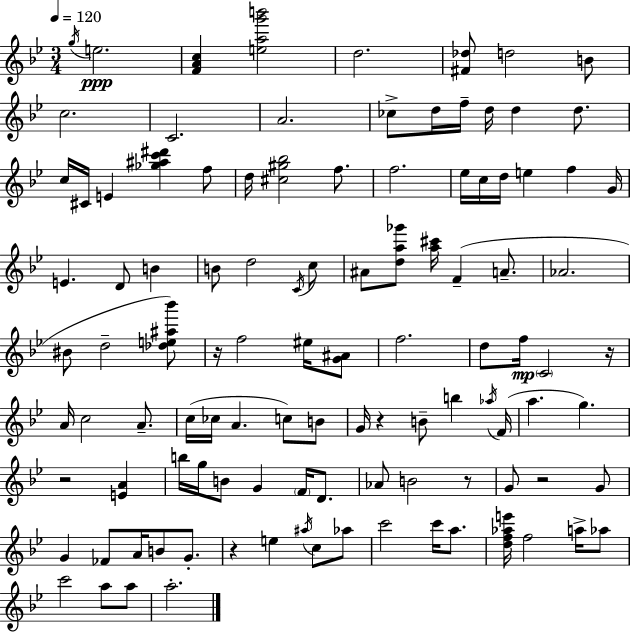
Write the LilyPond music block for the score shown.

{
  \clef treble
  \numericTimeSignature
  \time 3/4
  \key bes \major
  \tempo 4 = 120
  \acciaccatura { g''16 }\ppp e''2. | <f' a' c''>4 <e'' a'' g''' b'''>2 | d''2. | <fis' des''>8 d''2 b'8 | \break c''2. | c'2. | a'2. | ces''8-> d''16 f''16-- d''16 d''4 d''8. | \break c''16 cis'16 e'4 <ges'' ais'' c''' dis'''>4 f''8 | d''16 <cis'' gis'' bes''>2 f''8. | f''2. | ees''16 c''16 d''16 e''4 f''4 g'16 | \break e'4. d'8 b'4 | b'8 d''2 \acciaccatura { c'16 } c''8 | ais'8 <d'' a'' ges'''>8 <a'' cis'''>16 f'4--( a'8.-- | aes'2. | \break bis'8 d''2-- <des'' e'' ais'' bes'''>8) | r16 f''2 eis''16 <g' ais'>8 | f''2. | d''8 f''16\mp \parenthesize c'2 r16 | \break a'16 c''2 a'8.-- | c''16( ces''16 a'4. c''8) b'8 | g'16 r4 b'8-- b''4 \acciaccatura { aes''16 } f'16( | a''4. g''4.) | \break r2 <e' a'>4 | b''16 g''16 b'8 g'4 \parenthesize f'16 d'8. | aes'8 b'2 r8 | g'8 r2 g'8 | \break g'4 fes'8 a'16 b'8 g'8.-. | r4 e''4 \acciaccatura { ais''16 } c''8 aes''8 | c'''2 c'''16 a''8. | <d'' f'' aes'' e'''>16 f''2 a''16-> aes''8 | \break c'''2 a''8 a''8 | a''2.-. | \bar "|."
}